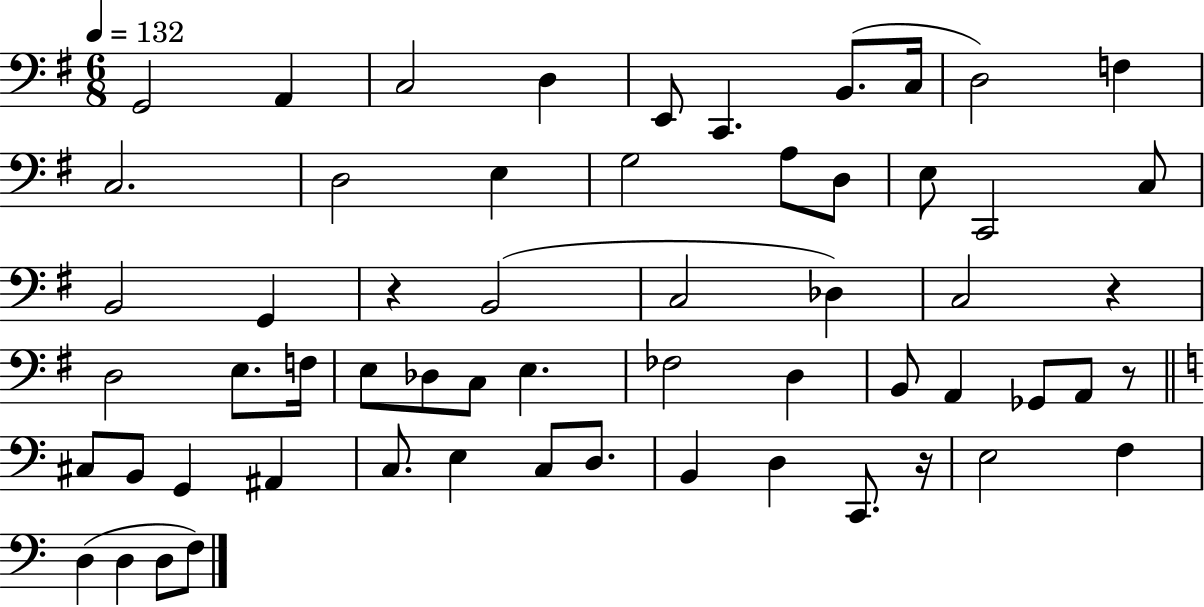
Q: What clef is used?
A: bass